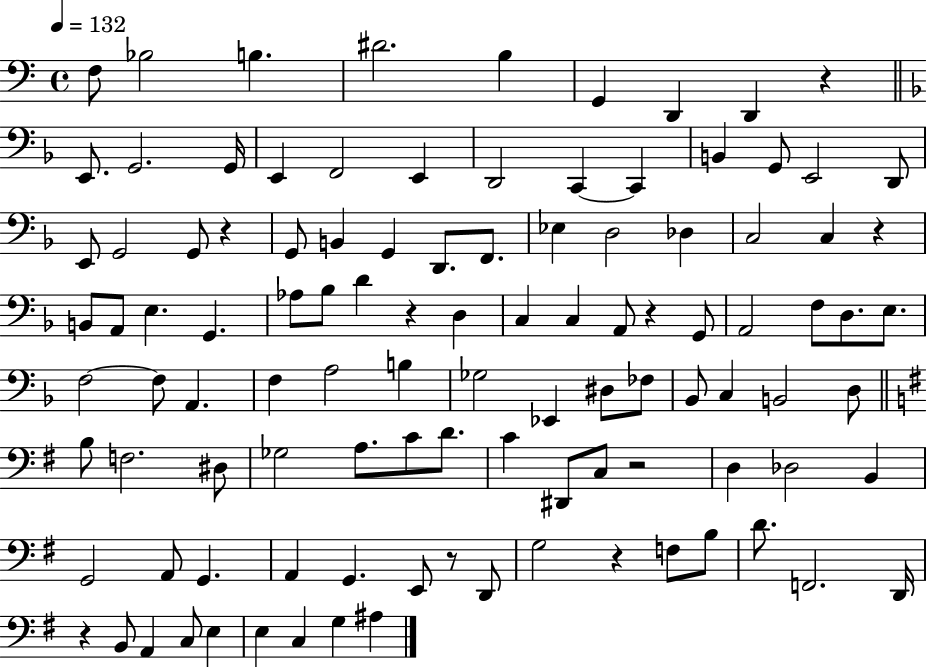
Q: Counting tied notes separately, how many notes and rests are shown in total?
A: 107